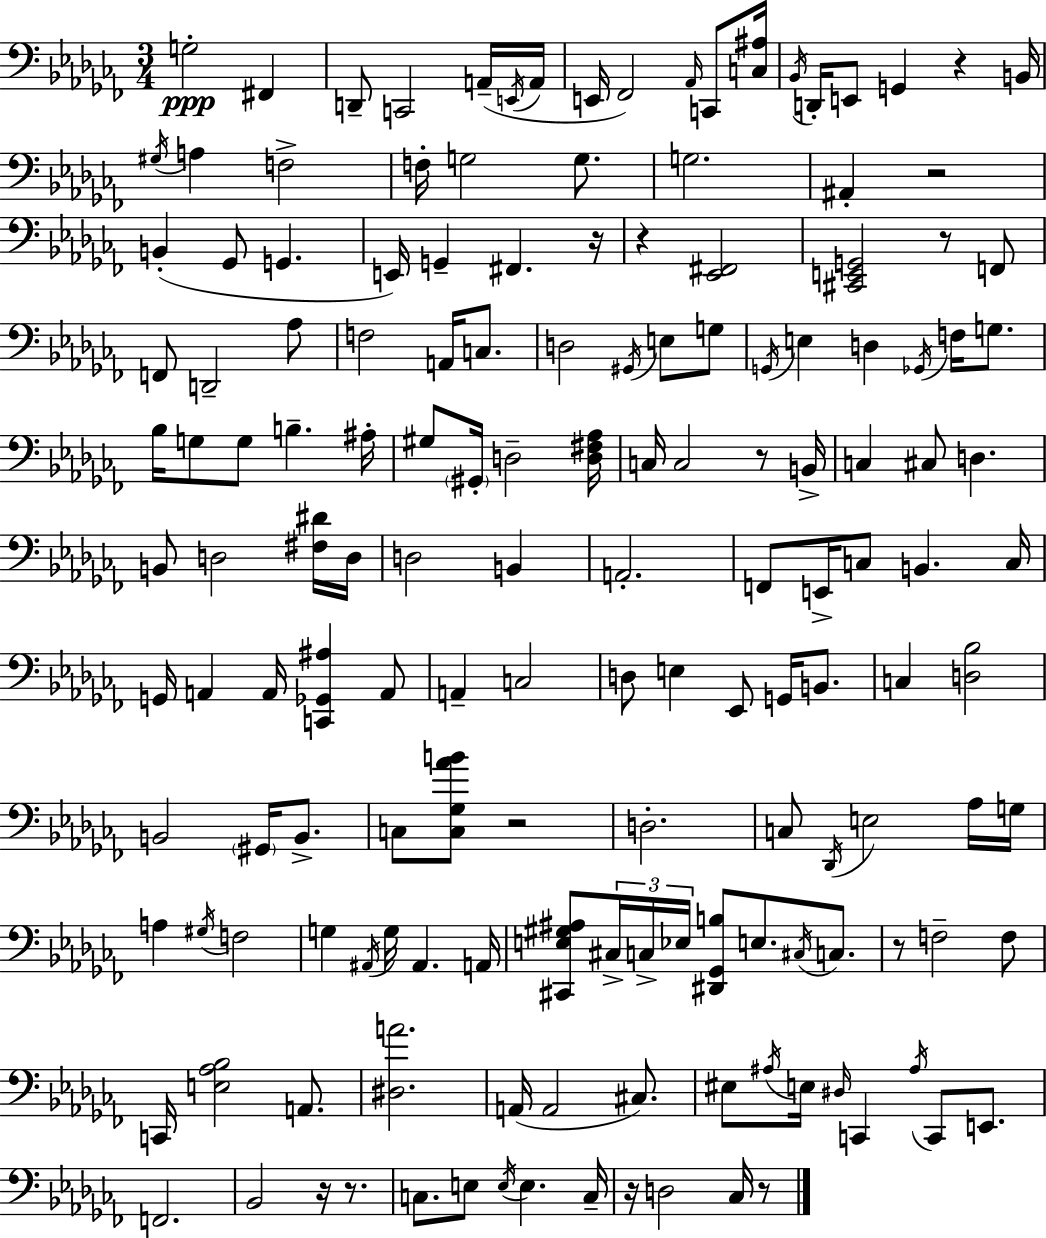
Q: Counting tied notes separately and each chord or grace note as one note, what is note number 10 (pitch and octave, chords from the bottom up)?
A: Ab2